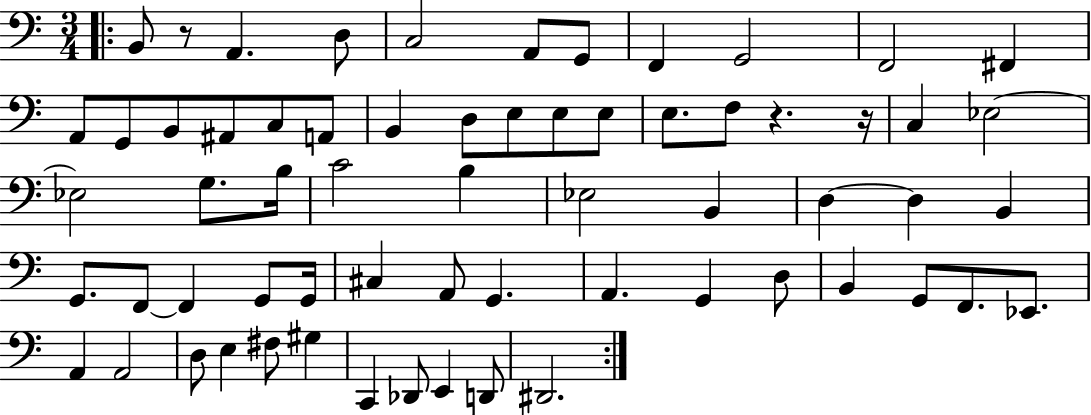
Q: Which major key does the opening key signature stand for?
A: C major